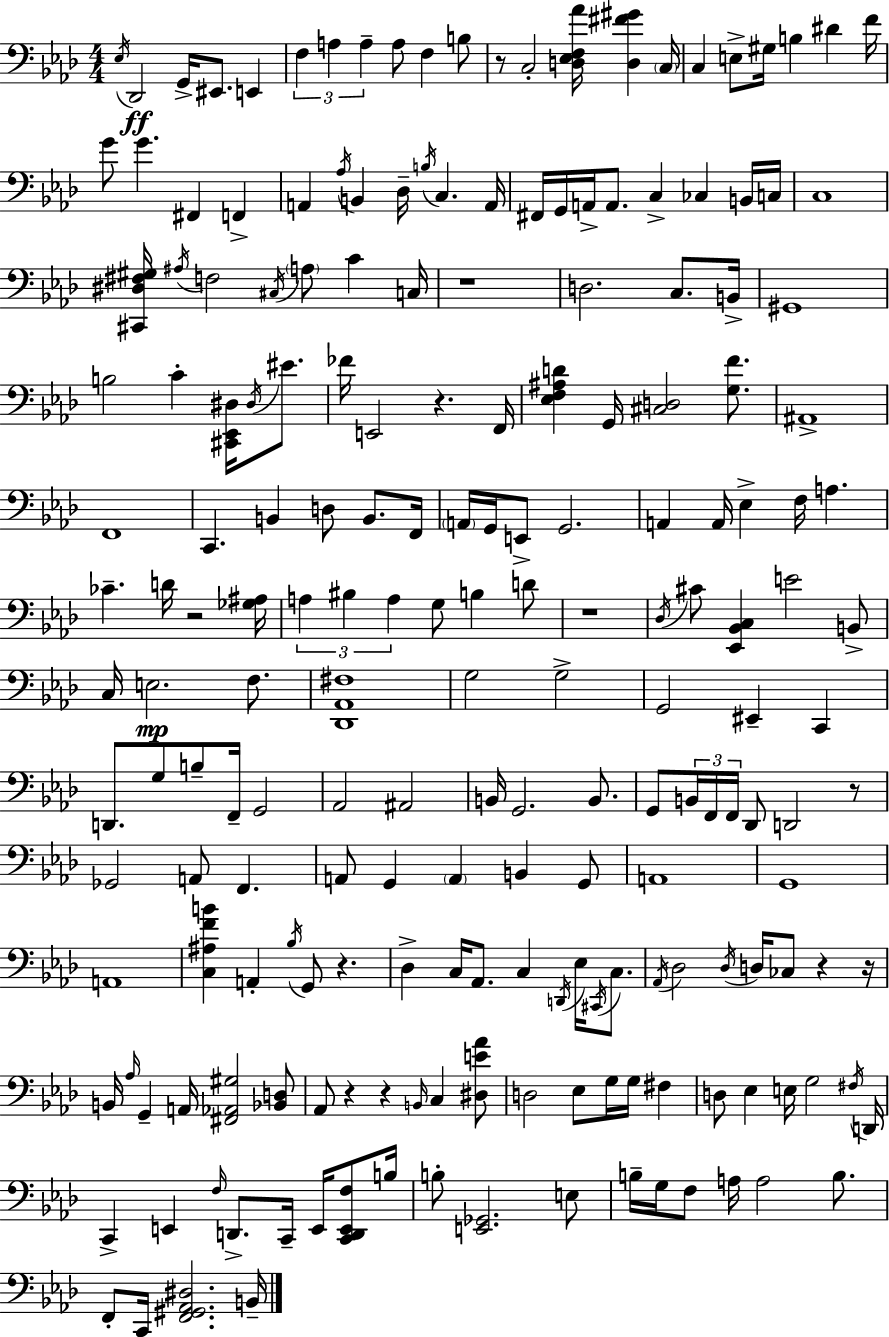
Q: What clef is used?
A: bass